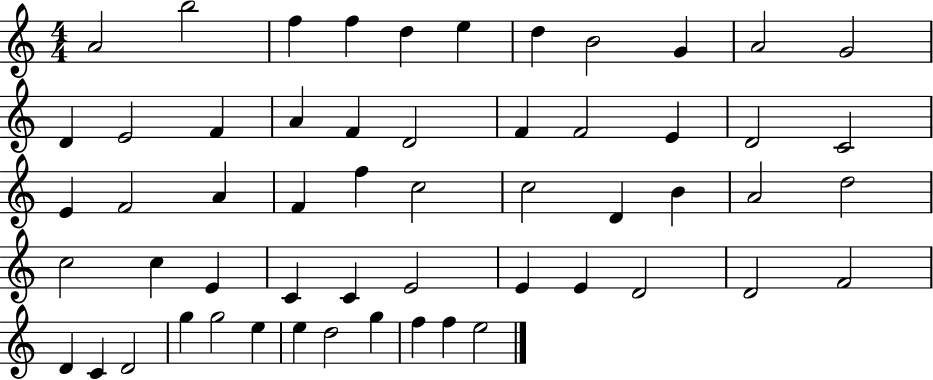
A4/h B5/h F5/q F5/q D5/q E5/q D5/q B4/h G4/q A4/h G4/h D4/q E4/h F4/q A4/q F4/q D4/h F4/q F4/h E4/q D4/h C4/h E4/q F4/h A4/q F4/q F5/q C5/h C5/h D4/q B4/q A4/h D5/h C5/h C5/q E4/q C4/q C4/q E4/h E4/q E4/q D4/h D4/h F4/h D4/q C4/q D4/h G5/q G5/h E5/q E5/q D5/h G5/q F5/q F5/q E5/h